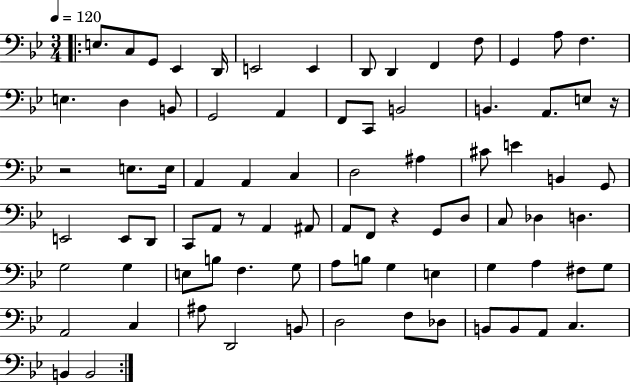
E3/e. C3/e G2/e Eb2/q D2/s E2/h E2/q D2/e D2/q F2/q F3/e G2/q A3/e F3/q. E3/q. D3/q B2/e G2/h A2/q F2/e C2/e B2/h B2/q. A2/e. E3/e R/s R/h E3/e. E3/s A2/q A2/q C3/q D3/h A#3/q C#4/e E4/q B2/q G2/e E2/h E2/e D2/e C2/e A2/e R/e A2/q A#2/e A2/e F2/e R/q G2/e D3/e C3/e Db3/q D3/q. G3/h G3/q E3/e B3/e F3/q. G3/e A3/e B3/e G3/q E3/q G3/q A3/q F#3/e G3/e A2/h C3/q A#3/e D2/h B2/e D3/h F3/e Db3/e B2/e B2/e A2/e C3/q. B2/q B2/h